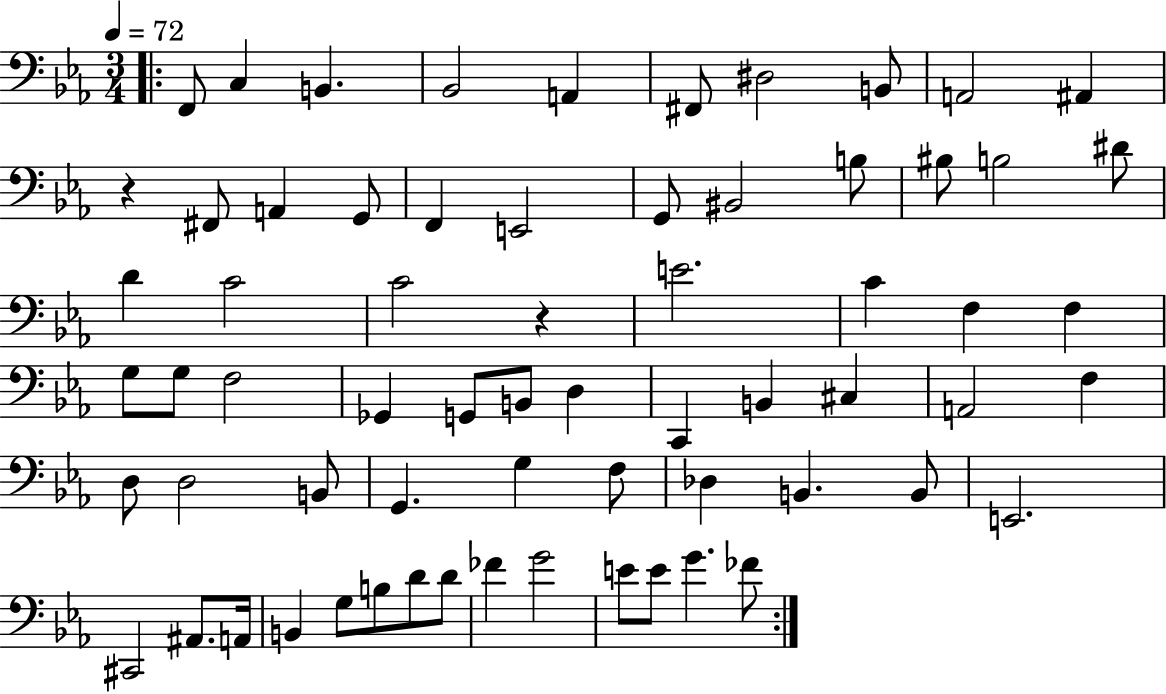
X:1
T:
M:3/4
L:1/8
Q:1/4=72
K:Eb clef=bass
|: F,, C,2 =B,,3 | B,,4 =A,,2 | ^F,, ^D,4 =B,, | =A,,4 ^A,,2 |
z2 ^F,, =A,,2 G,, | F,,2 =E,,4 | G,, ^B,,4 =B, | ^B, =B,4 ^D |
D2 C4 | C4 z2 | =E6 | C2 F,2 F,2 |
G, G, F,4 | _G,,2 =G,, =B,, D,2 | C,,2 =B,,2 ^C,2 | =A,,4 F,2 |
D, D,4 =B,, | G,,3 G,2 F, | _D,2 =B,,3 =B,, | =E,,6 |
^C,,4 ^A,,3/2 =A,,/2 | =B,,2 G, =B, D D | _F2 G4 | =E =E G3 _F :|